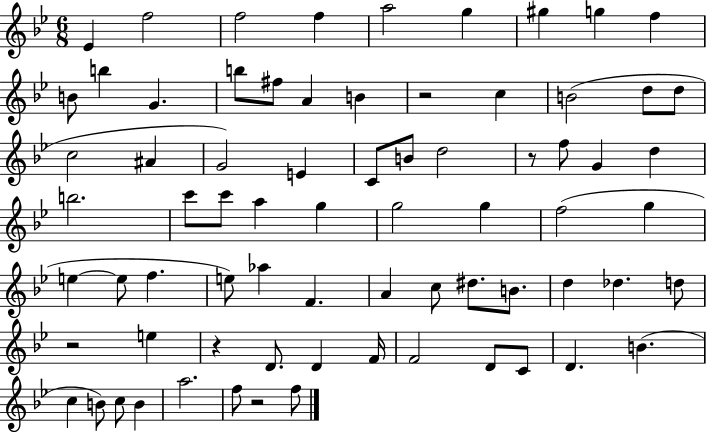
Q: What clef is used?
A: treble